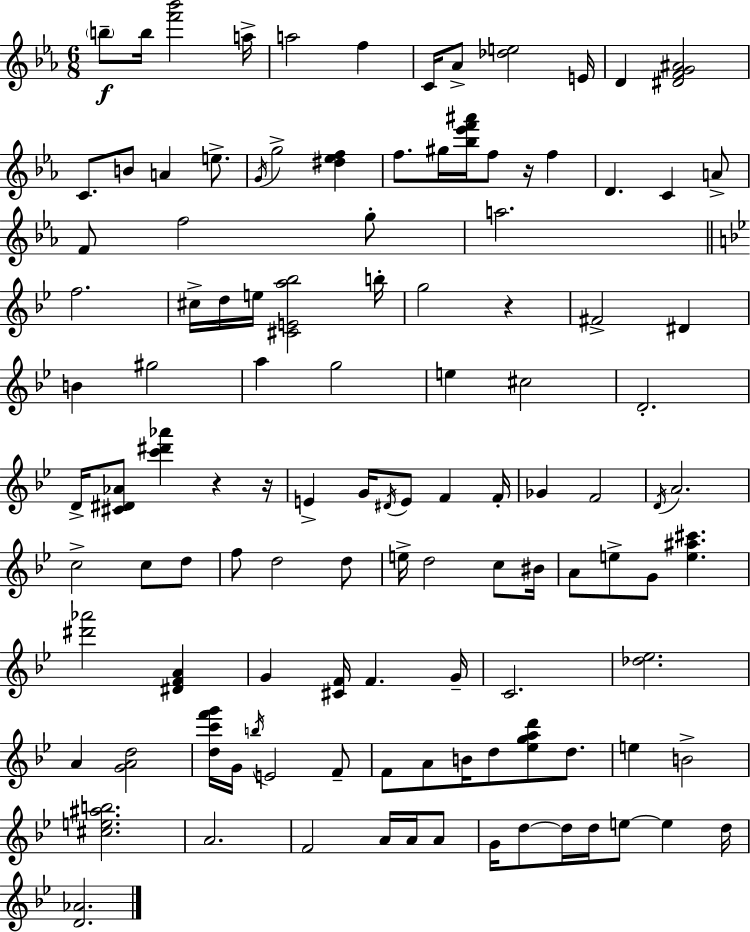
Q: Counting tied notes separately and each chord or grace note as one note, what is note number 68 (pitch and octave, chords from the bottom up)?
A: D5